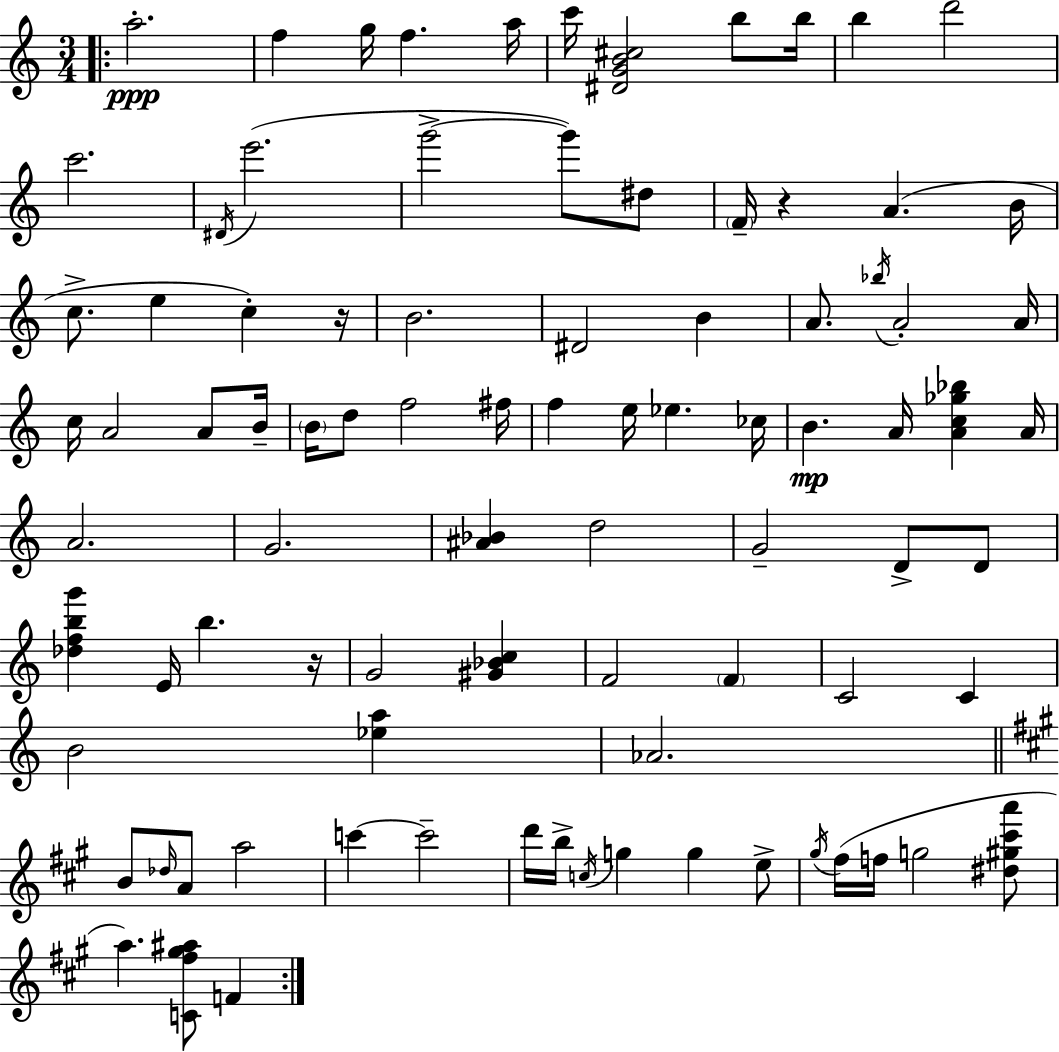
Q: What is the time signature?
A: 3/4